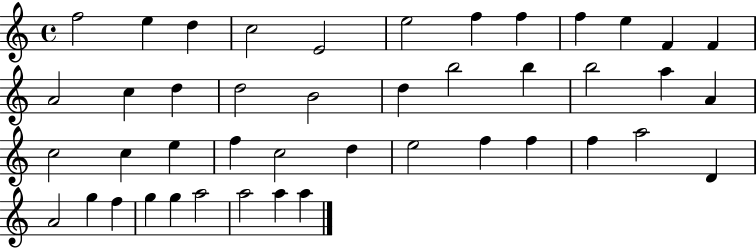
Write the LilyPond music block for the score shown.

{
  \clef treble
  \time 4/4
  \defaultTimeSignature
  \key c \major
  f''2 e''4 d''4 | c''2 e'2 | e''2 f''4 f''4 | f''4 e''4 f'4 f'4 | \break a'2 c''4 d''4 | d''2 b'2 | d''4 b''2 b''4 | b''2 a''4 a'4 | \break c''2 c''4 e''4 | f''4 c''2 d''4 | e''2 f''4 f''4 | f''4 a''2 d'4 | \break a'2 g''4 f''4 | g''4 g''4 a''2 | a''2 a''4 a''4 | \bar "|."
}